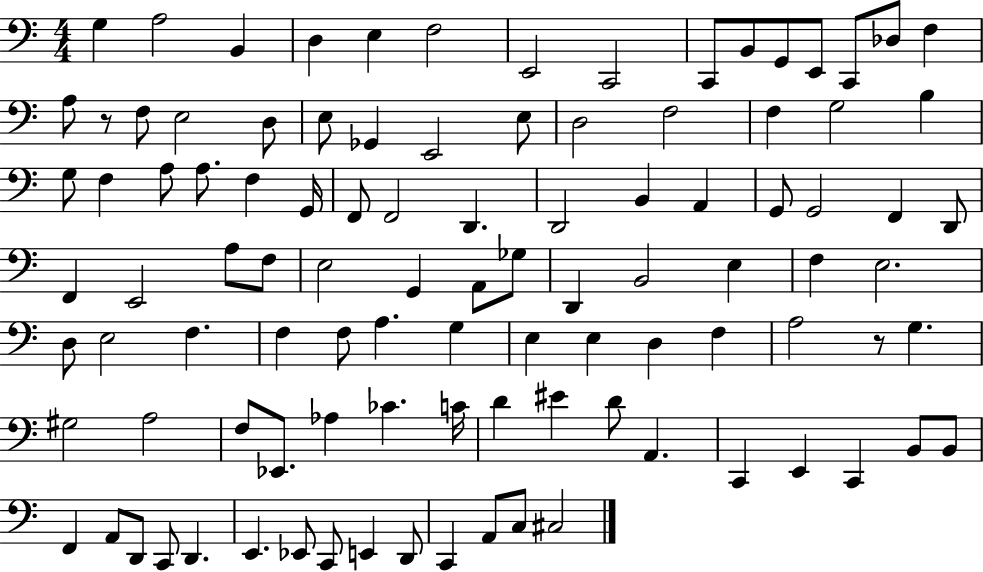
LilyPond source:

{
  \clef bass
  \numericTimeSignature
  \time 4/4
  \key c \major
  g4 a2 b,4 | d4 e4 f2 | e,2 c,2 | c,8 b,8 g,8 e,8 c,8 des8 f4 | \break a8 r8 f8 e2 d8 | e8 ges,4 e,2 e8 | d2 f2 | f4 g2 b4 | \break g8 f4 a8 a8. f4 g,16 | f,8 f,2 d,4. | d,2 b,4 a,4 | g,8 g,2 f,4 d,8 | \break f,4 e,2 a8 f8 | e2 g,4 a,8 ges8 | d,4 b,2 e4 | f4 e2. | \break d8 e2 f4. | f4 f8 a4. g4 | e4 e4 d4 f4 | a2 r8 g4. | \break gis2 a2 | f8 ees,8. aes4 ces'4. c'16 | d'4 eis'4 d'8 a,4. | c,4 e,4 c,4 b,8 b,8 | \break f,4 a,8 d,8 c,8 d,4. | e,4. ees,8 c,8 e,4 d,8 | c,4 a,8 c8 cis2 | \bar "|."
}